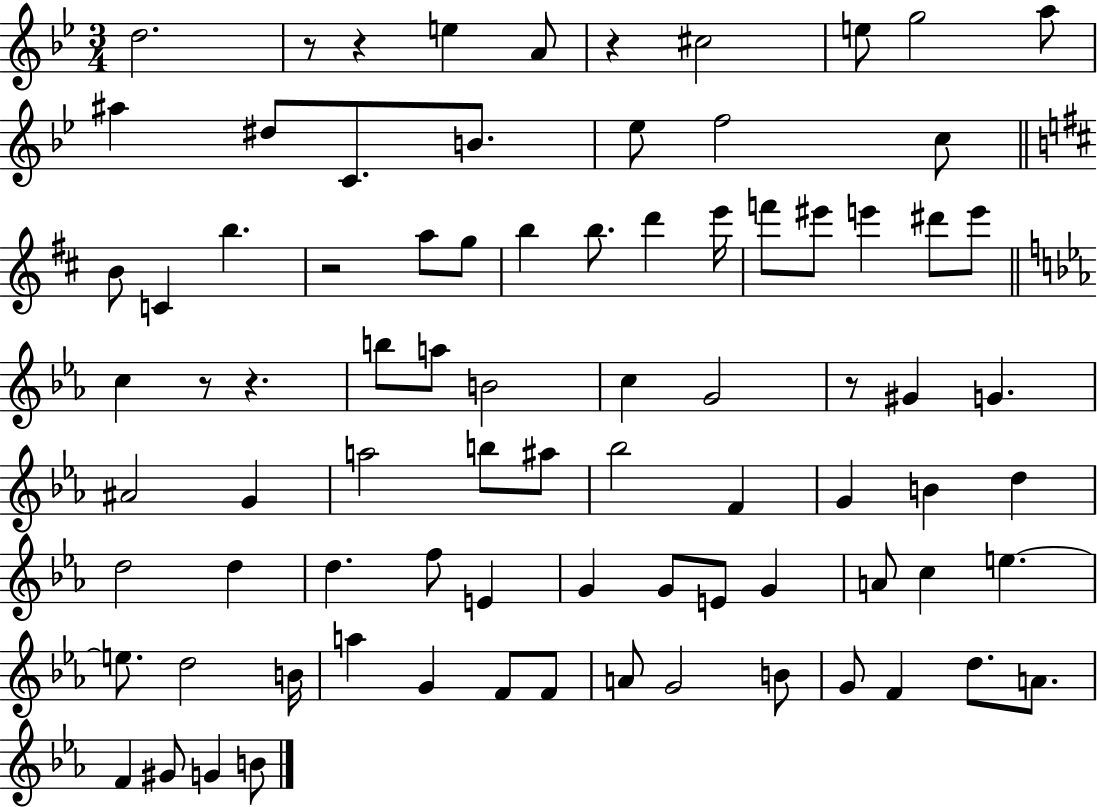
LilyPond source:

{
  \clef treble
  \numericTimeSignature
  \time 3/4
  \key bes \major
  d''2. | r8 r4 e''4 a'8 | r4 cis''2 | e''8 g''2 a''8 | \break ais''4 dis''8 c'8. b'8. | ees''8 f''2 c''8 | \bar "||" \break \key b \minor b'8 c'4 b''4. | r2 a''8 g''8 | b''4 b''8. d'''4 e'''16 | f'''8 eis'''8 e'''4 dis'''8 e'''8 | \break \bar "||" \break \key c \minor c''4 r8 r4. | b''8 a''8 b'2 | c''4 g'2 | r8 gis'4 g'4. | \break ais'2 g'4 | a''2 b''8 ais''8 | bes''2 f'4 | g'4 b'4 d''4 | \break d''2 d''4 | d''4. f''8 e'4 | g'4 g'8 e'8 g'4 | a'8 c''4 e''4.~ | \break e''8. d''2 b'16 | a''4 g'4 f'8 f'8 | a'8 g'2 b'8 | g'8 f'4 d''8. a'8. | \break f'4 gis'8 g'4 b'8 | \bar "|."
}